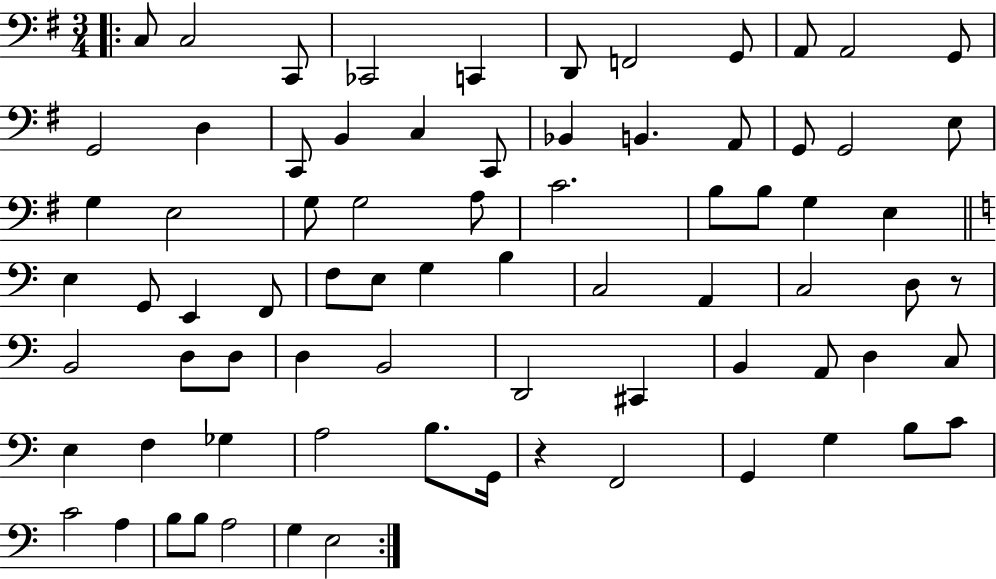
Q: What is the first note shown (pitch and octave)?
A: C3